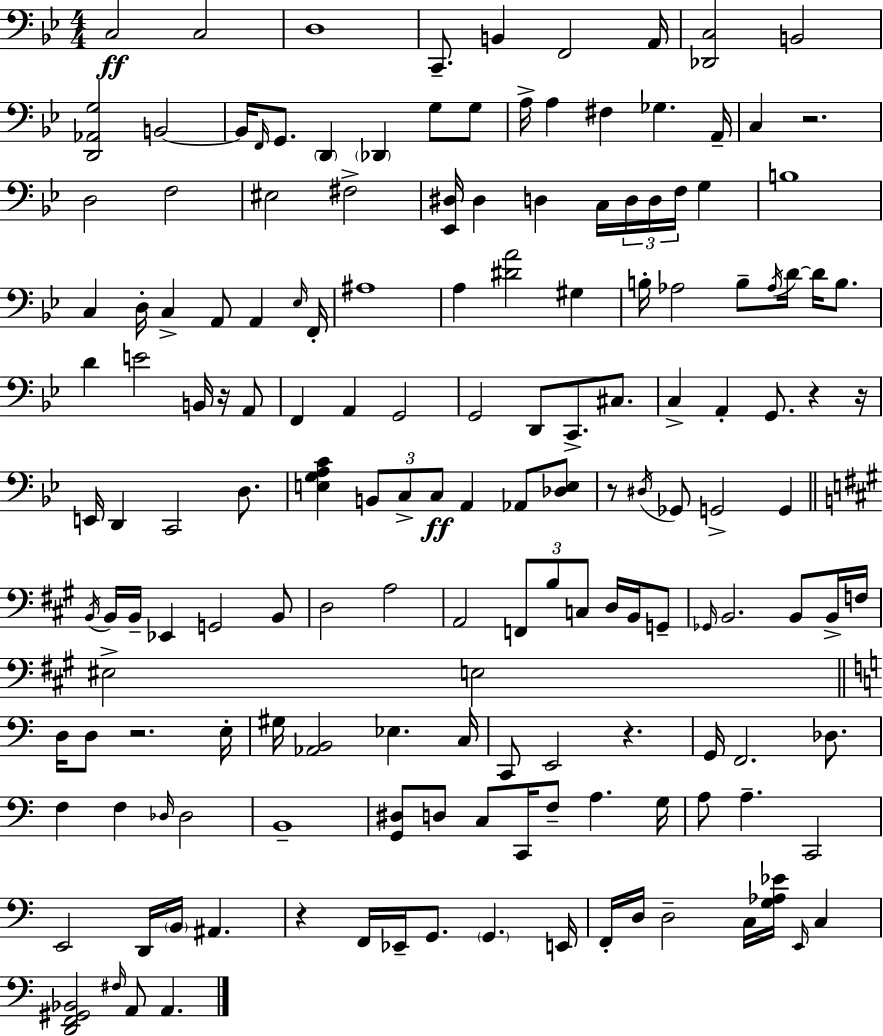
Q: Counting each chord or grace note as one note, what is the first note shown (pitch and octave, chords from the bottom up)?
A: C3